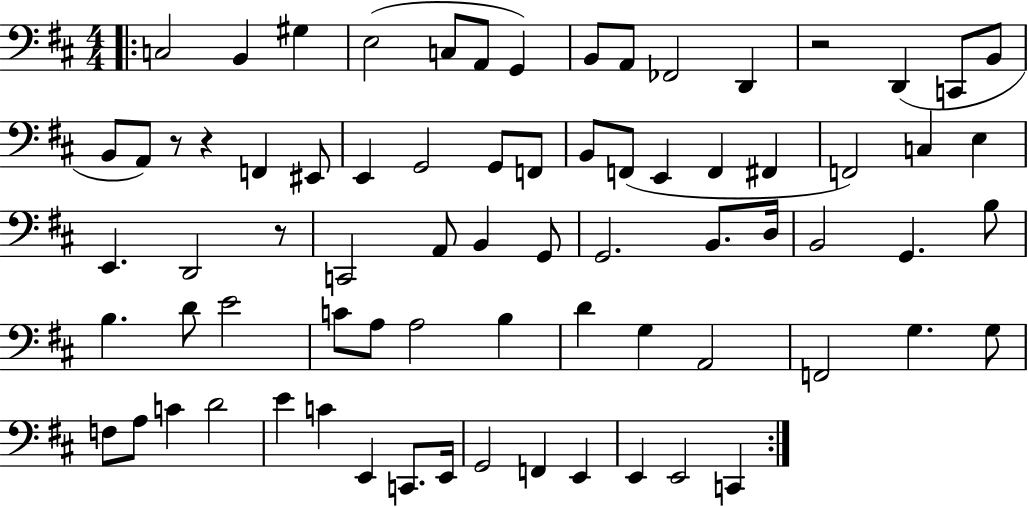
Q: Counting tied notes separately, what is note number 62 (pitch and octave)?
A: E2